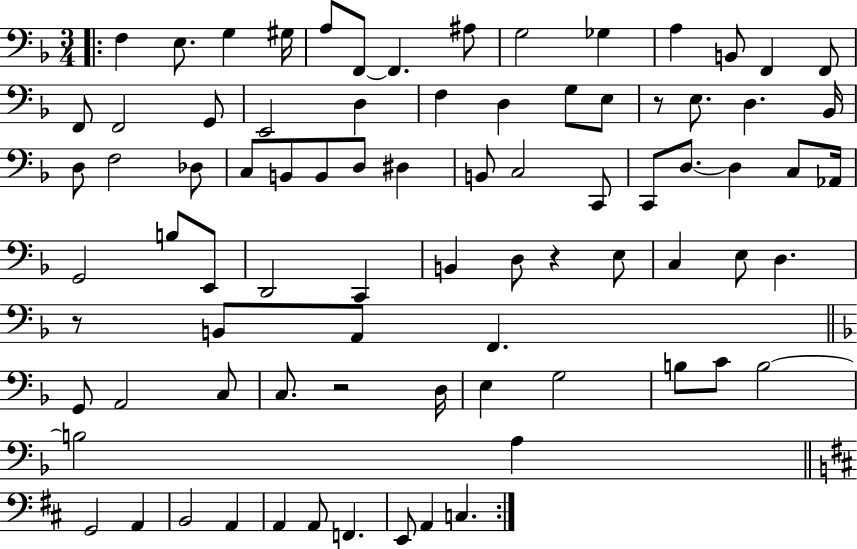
{
  \clef bass
  \numericTimeSignature
  \time 3/4
  \key f \major
  \repeat volta 2 { \bar ".|:" f4 e8. g4 gis16 | a8 f,8~ f,4. ais8 | g2 ges4 | a4 b,8 f,4 f,8 | \break f,8 f,2 g,8 | e,2 d4 | f4 d4 g8 e8 | r8 e8. d4. bes,16 | \break d8 f2 des8 | c8 b,8 b,8 d8 dis4 | b,8 c2 c,8 | c,8 d8.~ d4 c8 aes,16 | \break g,2 b8 e,8 | d,2 c,4 | b,4 d8 r4 e8 | c4 e8 d4. | \break r8 b,8 a,8 f,4. | \bar "||" \break \key f \major g,8 a,2 c8 | c8. r2 d16 | e4 g2 | b8 c'8 b2~ | \break b2 a4 | \bar "||" \break \key d \major g,2 a,4 | b,2 a,4 | a,4 a,8 f,4. | e,8 a,4 c4. | \break }
}